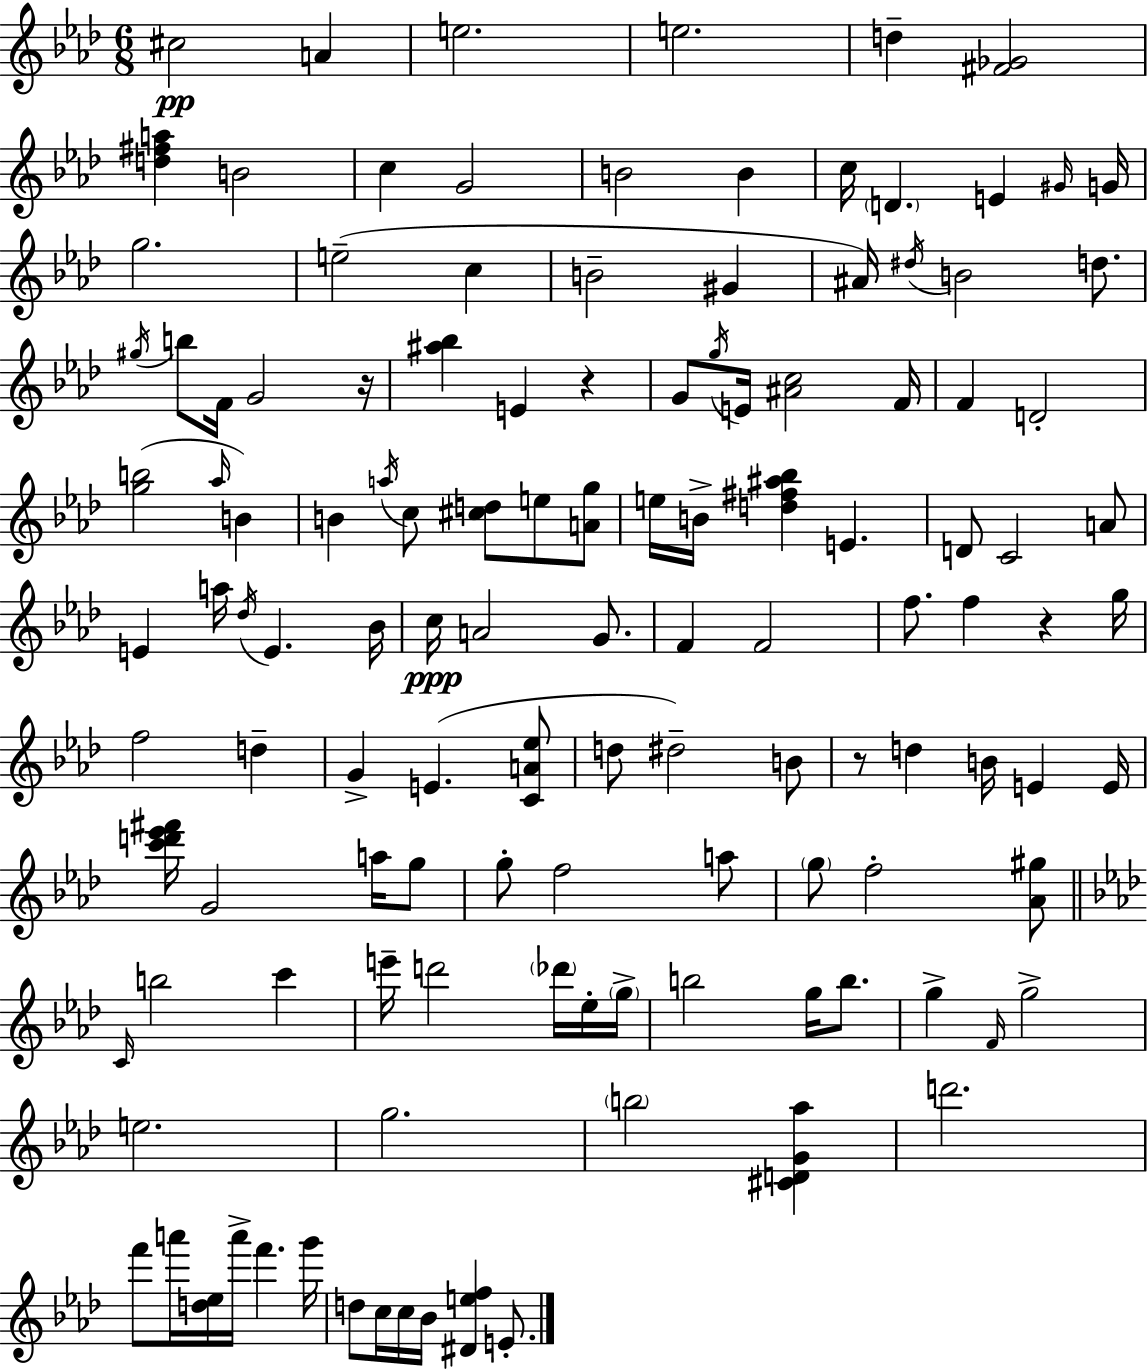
C#5/h A4/q E5/h. E5/h. D5/q [F#4,Gb4]/h [D5,F#5,A5]/q B4/h C5/q G4/h B4/h B4/q C5/s D4/q. E4/q {G#4/s} G4/s G5/h. E5/h C5/q B4/h G#4/q A#4/s {D#5/s} B4/h D5/e. {G#5/s} B5/e F4/s G4/h R/s [A#5,Bb5]/q E4/q R/q G4/e {G5/s} E4/s [A#4,C5]/h F4/s F4/q D4/h [G5,B5]/h {Ab5/s} B4/q B4/q {A5/s} C5/e [C#5,D5]/e E5/e [A4,G5]/e E5/s B4/s [D5,F#5,A#5,Bb5]/q E4/q. D4/e C4/h A4/e E4/q A5/s {Db5/s} E4/q. Bb4/s C5/s A4/h G4/e. F4/q F4/h F5/e. F5/q R/q G5/s F5/h D5/q G4/q E4/q. [C4,A4,Eb5]/e D5/e D#5/h B4/e R/e D5/q B4/s E4/q E4/s [C6,D6,Eb6,F#6]/s G4/h A5/s G5/e G5/e F5/h A5/e G5/e F5/h [Ab4,G#5]/e {C4/s} B5/h C6/q E6/s D6/h Db6/s Eb5/s G5/s B5/h G5/s B5/e. G5/q {F4/s} G5/h E5/h. G5/h. B5/h [C#4,D4,G4,Ab5]/q D6/h. F6/e A6/s [D5,Eb5]/s A6/s F6/q. G6/s D5/e C5/s C5/s Bb4/s [D#4,E5,F5]/q E4/e.